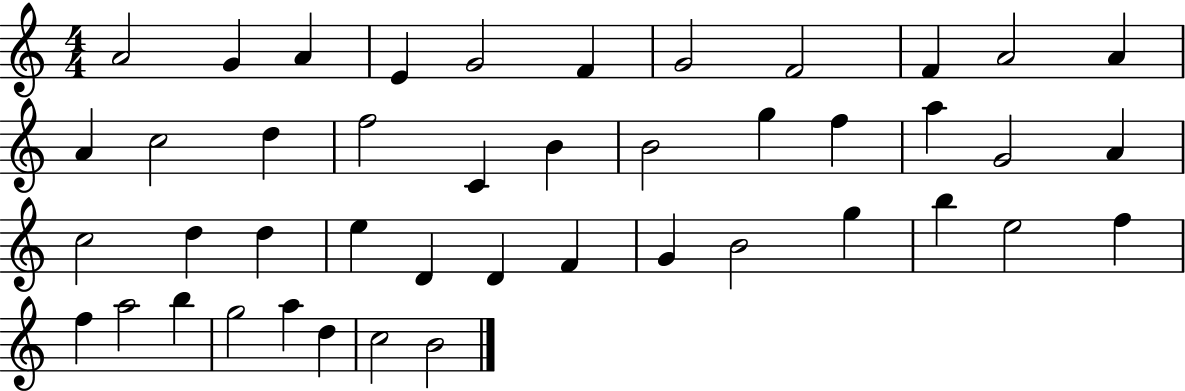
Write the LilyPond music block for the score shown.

{
  \clef treble
  \numericTimeSignature
  \time 4/4
  \key c \major
  a'2 g'4 a'4 | e'4 g'2 f'4 | g'2 f'2 | f'4 a'2 a'4 | \break a'4 c''2 d''4 | f''2 c'4 b'4 | b'2 g''4 f''4 | a''4 g'2 a'4 | \break c''2 d''4 d''4 | e''4 d'4 d'4 f'4 | g'4 b'2 g''4 | b''4 e''2 f''4 | \break f''4 a''2 b''4 | g''2 a''4 d''4 | c''2 b'2 | \bar "|."
}